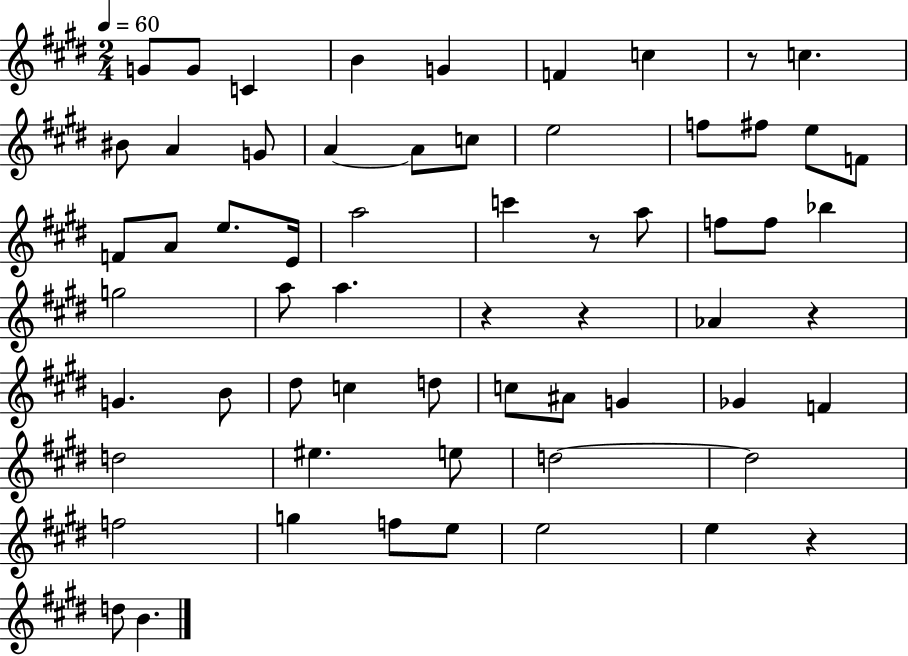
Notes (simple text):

G4/e G4/e C4/q B4/q G4/q F4/q C5/q R/e C5/q. B#4/e A4/q G4/e A4/q A4/e C5/e E5/h F5/e F#5/e E5/e F4/e F4/e A4/e E5/e. E4/s A5/h C6/q R/e A5/e F5/e F5/e Bb5/q G5/h A5/e A5/q. R/q R/q Ab4/q R/q G4/q. B4/e D#5/e C5/q D5/e C5/e A#4/e G4/q Gb4/q F4/q D5/h E#5/q. E5/e D5/h D5/h F5/h G5/q F5/e E5/e E5/h E5/q R/q D5/e B4/q.